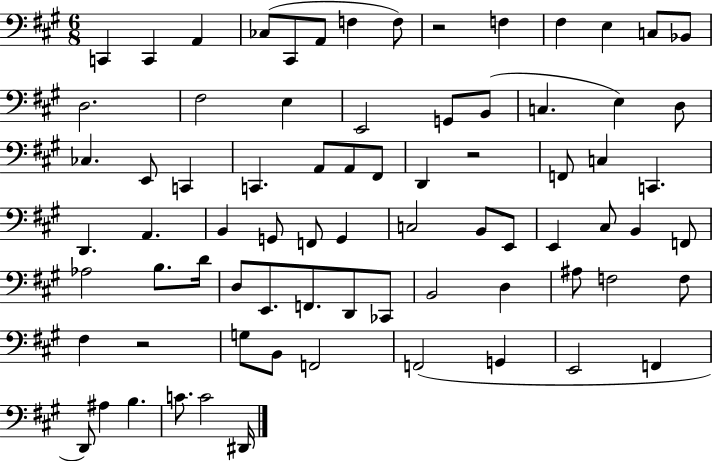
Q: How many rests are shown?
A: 3